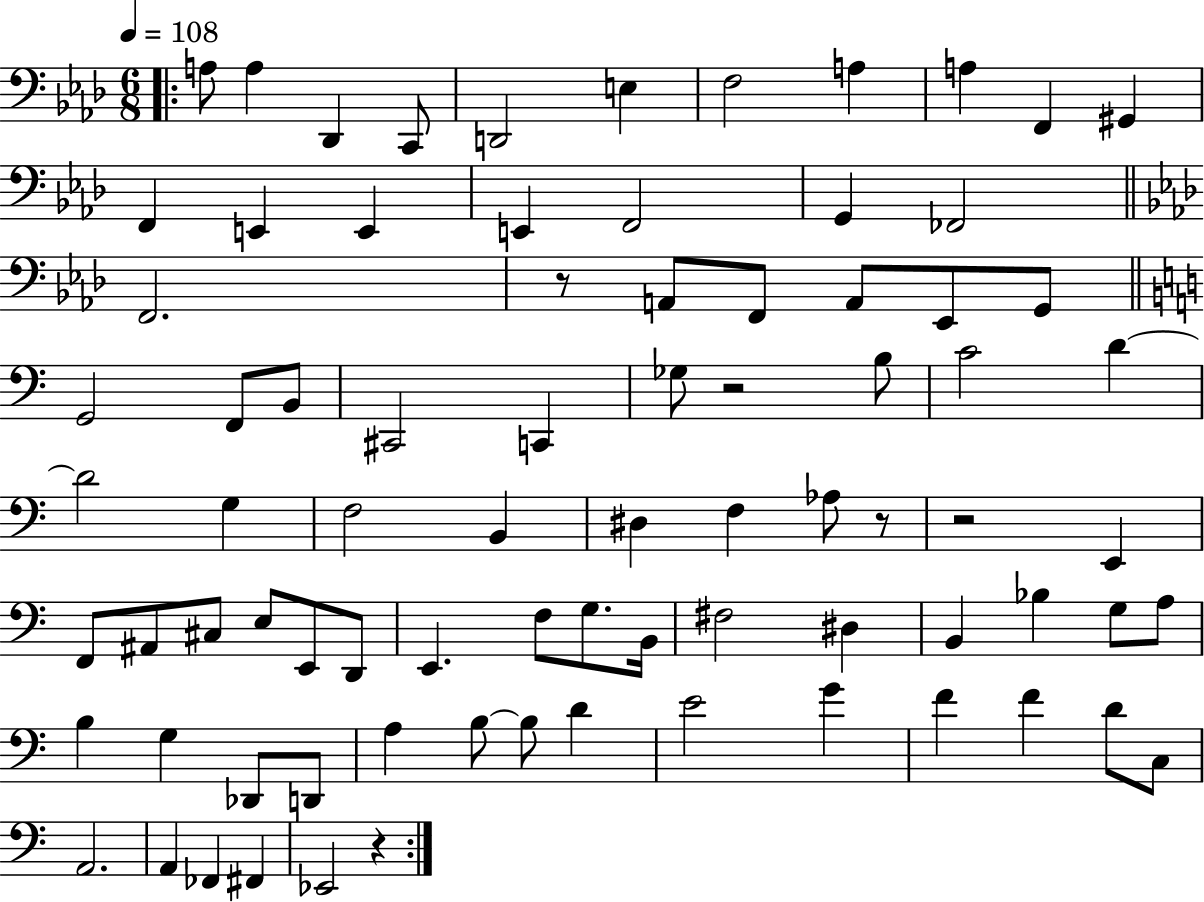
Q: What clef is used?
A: bass